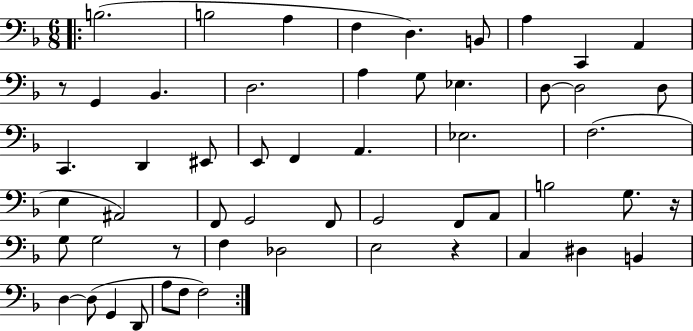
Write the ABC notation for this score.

X:1
T:
M:6/8
L:1/8
K:F clef=bass
|: (=B,6 | =B,4 A,2 | F,2 D,3) =B,, | A,2 C,,2 A,,2 |
z G,,2 B,,3 | D,6 | A,2 G, _E,3 | D,- D,4 D, |
C,,3 D,,2 ^E,, | E,, F,,2 A,,3 | _E,6 | (F,6 |
E,2 ^A,,4) | F,, G,,4 F,, | G,,4 F,, A,, | =B,4 G,3/2 z/2 |
G, G,4 z | F,2 _D,4 | E,4 z2 | C,2 ^D,2 =B,,2 |
D,2- (D, G,,2 D,, | A, F, F,4) :|